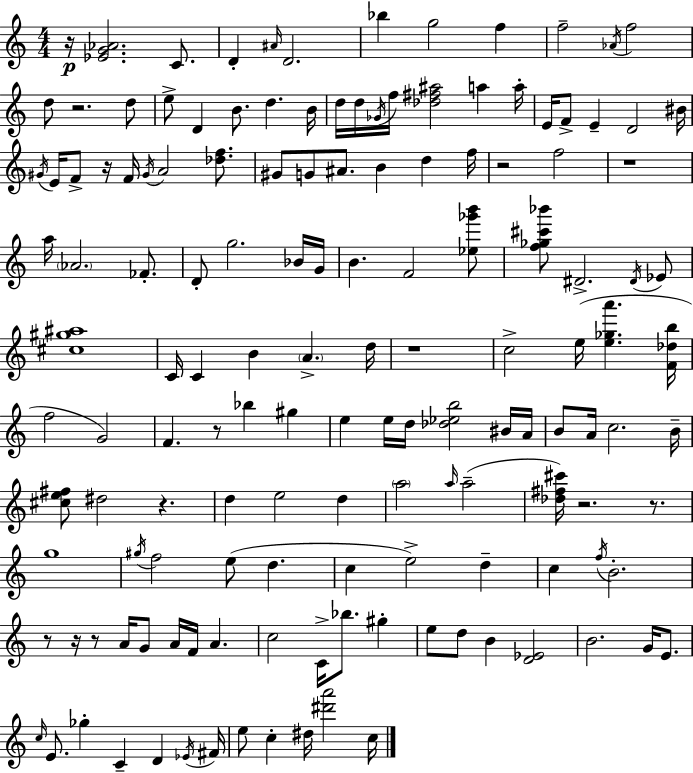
R/s [Eb4,G4,Ab4]/h. C4/e. D4/q {A#4/s} D4/h. Bb5/q G5/h F5/q F5/h {Ab4/s} F5/h D5/e R/h. D5/e E5/e D4/q B4/e. D5/q. B4/s D5/s D5/s {Gb4/s} F5/s [Db5,F#5,A#5]/h A5/q A5/s E4/s F4/e E4/q D4/h B#4/s {G#4/s} E4/s F4/e R/s F4/s {G#4/s} A4/h [Db5,F5]/e. G#4/e G4/e A#4/e. B4/q D5/q F5/s R/h F5/h R/w A5/s Ab4/h. Fb4/e. D4/e G5/h. Bb4/s G4/s B4/q. F4/h [Eb5,Gb6,B6]/e [F5,Gb5,C#6,Bb6]/e D#4/h. {D#4/s} Eb4/e [C#5,G#5,A#5]/w C4/s C4/q B4/q A4/q. D5/s R/w C5/h E5/s [E5,Gb5,A6]/q. [F4,Db5,B5]/s F5/h G4/h F4/q. R/e Bb5/q G#5/q E5/q E5/s D5/s [Db5,Eb5,B5]/h B#4/s A4/s B4/e A4/s C5/h. B4/s [C#5,E5,F#5]/e D#5/h R/q. D5/q E5/h D5/q A5/h {A5/s} A5/h [Db5,F#5,C#6]/s R/h. R/e. G5/w {G#5/s} F5/h E5/e D5/q. C5/q E5/h D5/q C5/q {F5/s} B4/h. R/e R/s R/e A4/s G4/e A4/s F4/s A4/q. C5/h C4/s Bb5/e. G#5/q E5/e D5/e B4/q [D4,Eb4]/h B4/h. G4/s E4/e. {C5/s} E4/e. Gb5/q C4/q D4/q {Eb4/s} F#4/s E5/e C5/q D#5/s [D#6,A6]/h C5/s